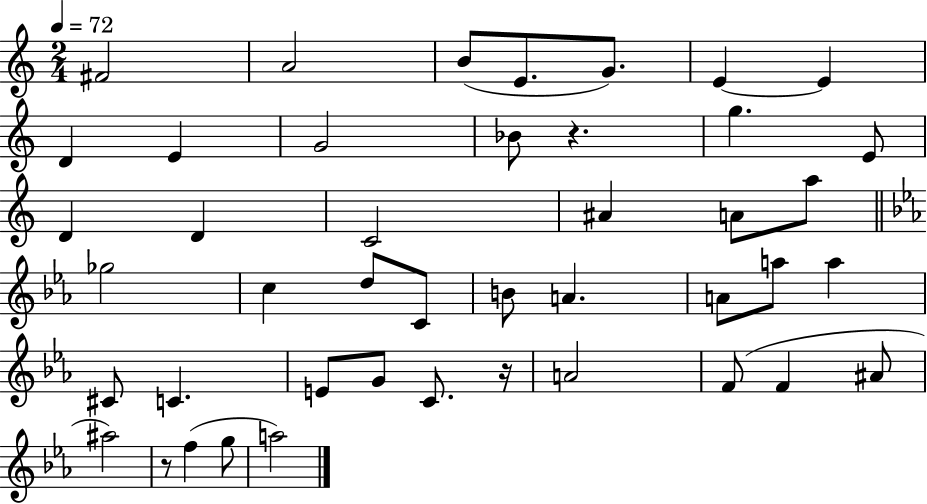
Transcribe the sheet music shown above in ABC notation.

X:1
T:
M:2/4
L:1/8
Q:1/4=72
K:C
^F4 | A4 | (B E3/2 G3/2) | E2- E2 |
D2 E2 | G4 | _B z3 | g3 E |
D2 D2 | C4 | ^A2 =A =a ||
K:Cm
_g4 | c2 d C | =B =A3 | =A =a =a2 |
^C =C3 | =E G C3/2 z/2 | =A4 | (F F2 ^A |
^a4) | z (f2 g | =a4) |]